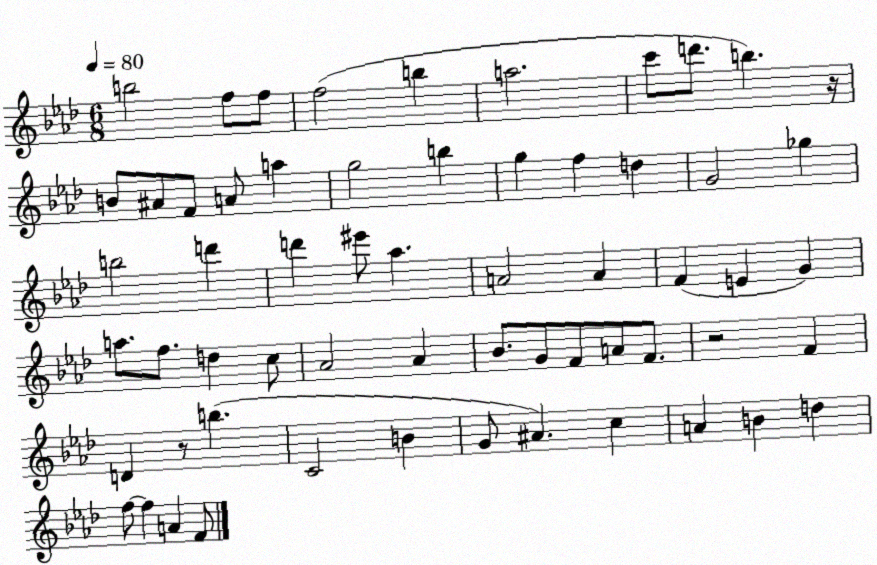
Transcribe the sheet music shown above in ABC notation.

X:1
T:
M:6/8
L:1/8
Q:1/4=80
K:Ab
=b4 f f | (f4 =b2 | =a6 | c' =d'3/2 =b3) z/2 |
=B ^A F =A =a2 | g4 =b2 | g2 f2 =d2 | G4 _g2 |
=b4 =d'2 | =d'2 ^e' a3 | =A4 =A2 | (F2 =E2 G2) |
=a3/2 f3/2 =d2 c | A4 A2 | B3/2 G F =A F3/2 | z4 F2 |
=D2 z (=b3 | C4 =B2 | G ^A3) c2 | =A2 =B2 =d2 |
f- f2 =A2 F |]